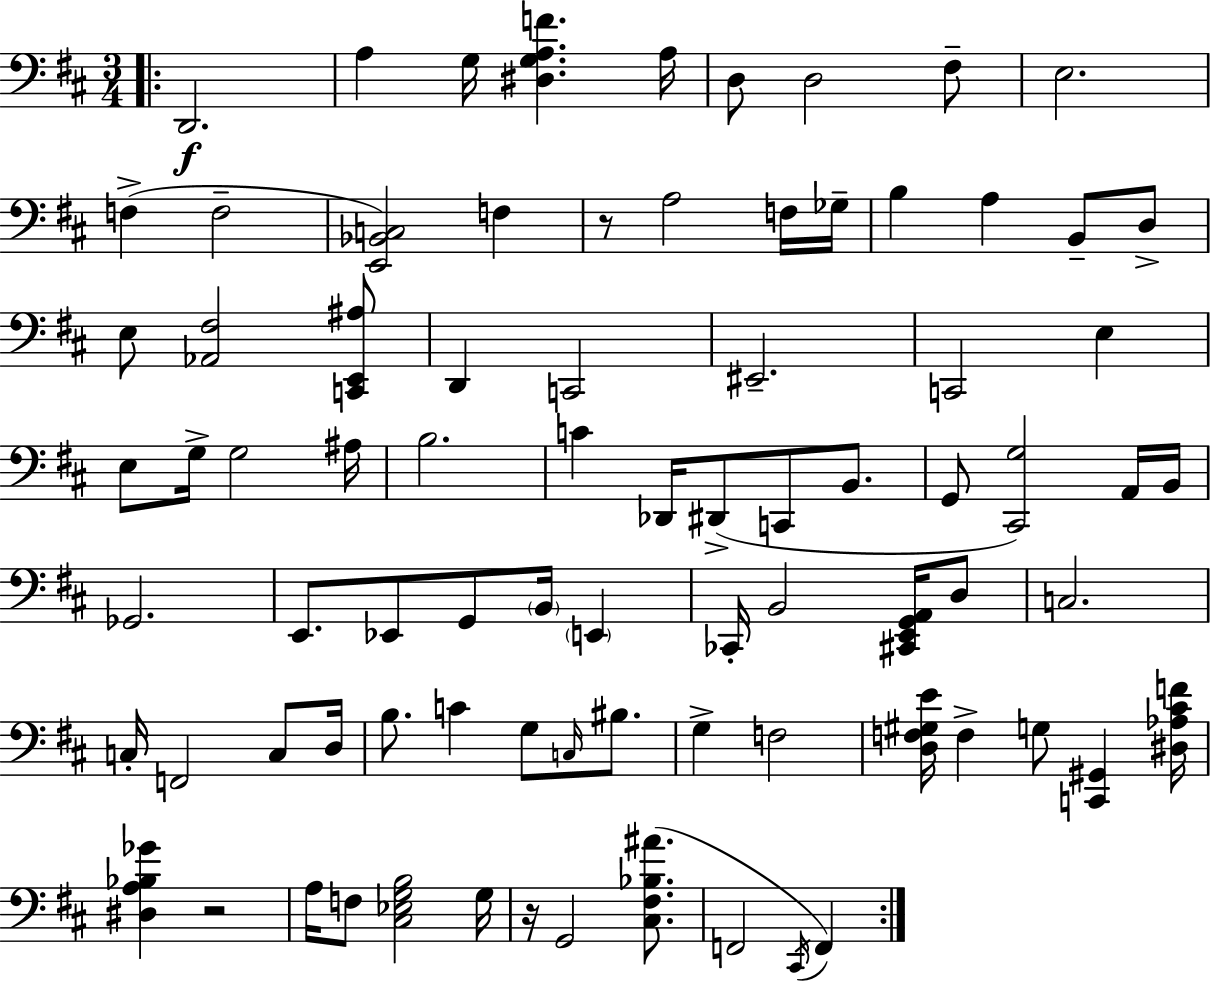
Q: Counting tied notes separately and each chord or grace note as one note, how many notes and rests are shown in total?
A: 82